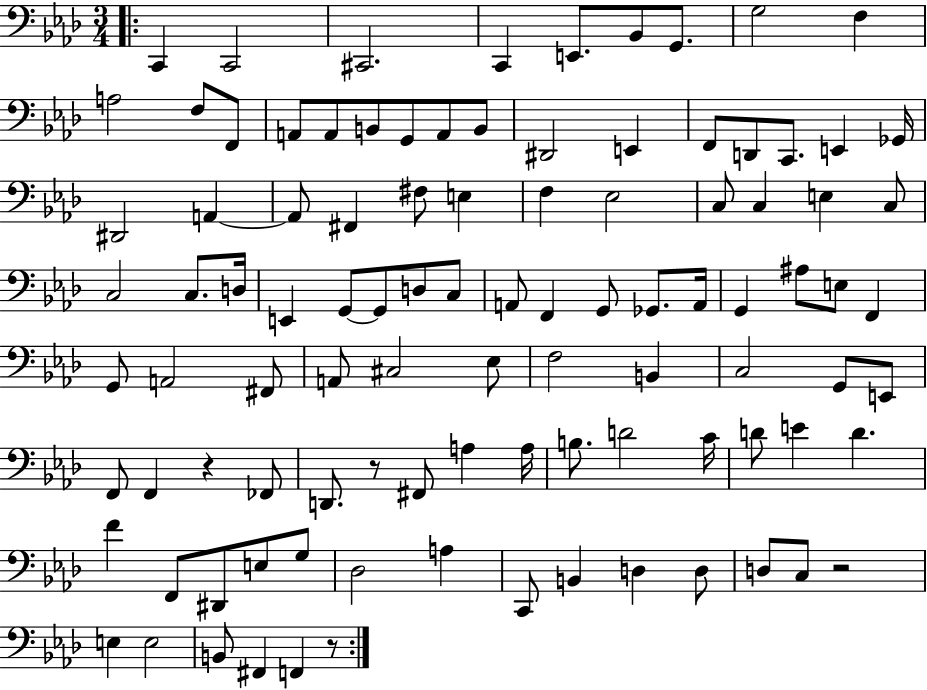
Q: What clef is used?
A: bass